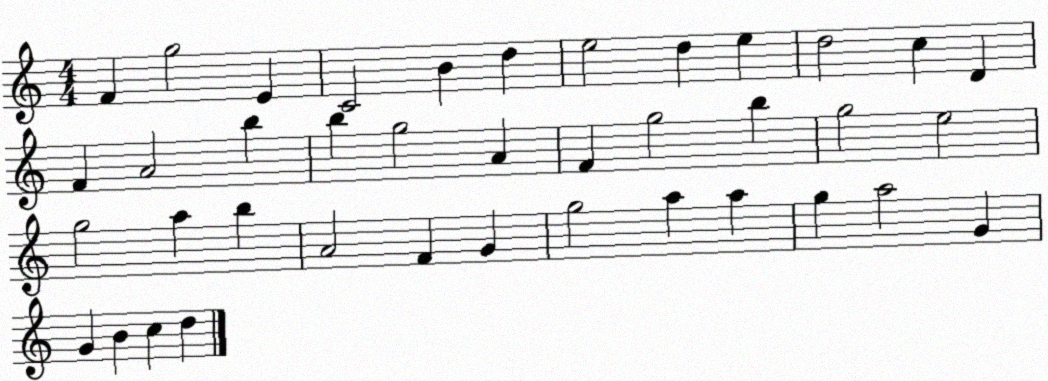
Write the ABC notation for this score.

X:1
T:
M:4/4
L:1/8
K:C
F2 g4 E2 | C4 B2 d2 | e4 d2 e2 | d4 c2 D2 |
F2 A4 b2 | b2 g4 A2 | F2 g4 b2 | g4 e4 |
g4 a2 b2 | A4 F2 G2 | g4 a2 a2 | g2 a4 G2 |
G2 B2 c2 d2 |]